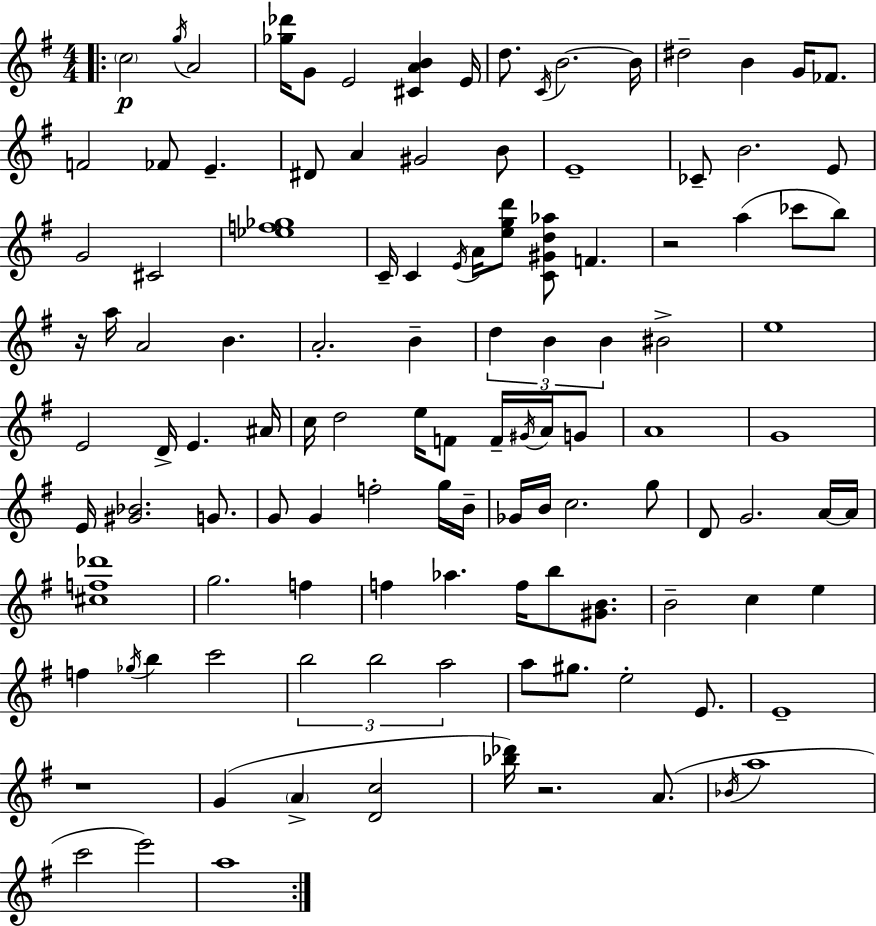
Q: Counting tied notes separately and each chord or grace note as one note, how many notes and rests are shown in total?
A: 117